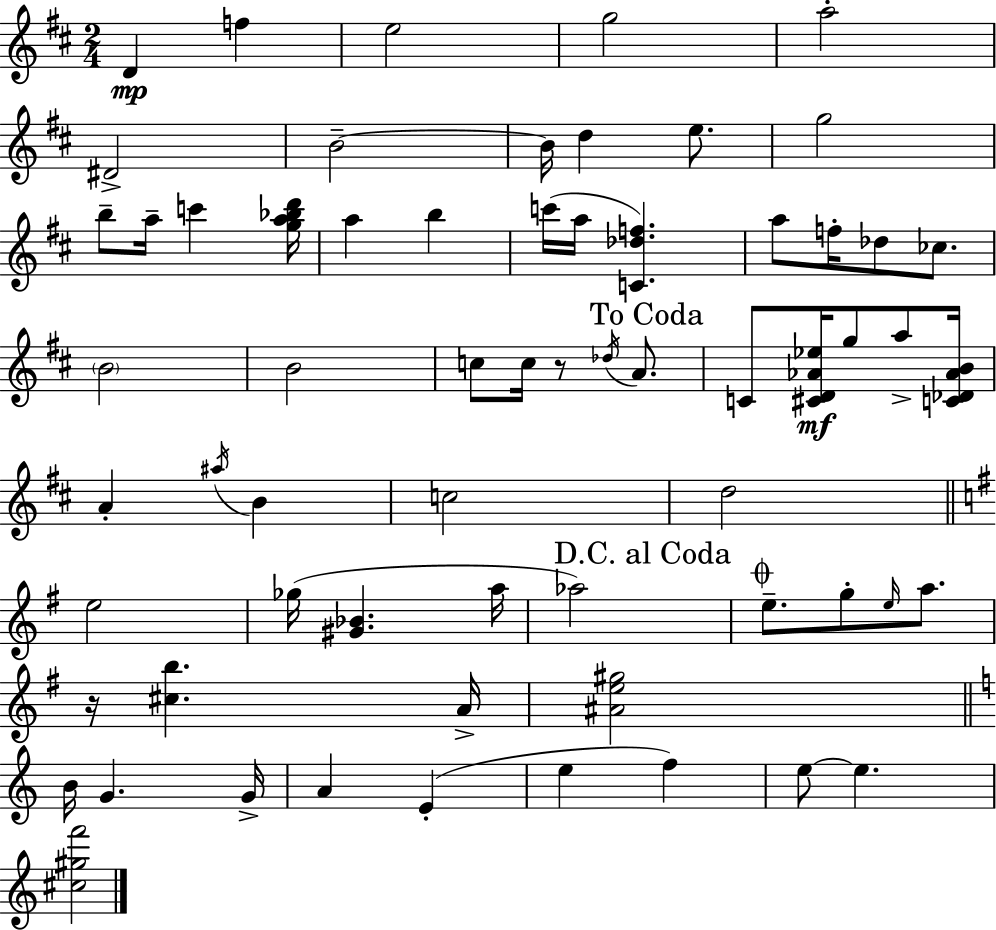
D4/q F5/q E5/h G5/h A5/h D#4/h B4/h B4/s D5/q E5/e. G5/h B5/e A5/s C6/q [G5,A5,Bb5,D6]/s A5/q B5/q C6/s A5/s [C4,Db5,F5]/q. A5/e F5/s Db5/e Cb5/e. B4/h B4/h C5/e C5/s R/e {Db5/s} A4/e. C4/e [C#4,D4,Ab4,Eb5]/s G5/e A5/e [C4,Db4,Ab4,B4]/s A4/q {A#5/s} B4/q C5/h D5/h E5/h Gb5/s [G#4,Bb4]/q. A5/s Ab5/h E5/e. G5/e {E5/s} A5/e. R/s [C#5,B5]/q. A4/s [A#4,E5,G#5]/h B4/s G4/q. G4/s A4/q E4/q E5/q F5/q E5/e E5/q. [C#5,G#5,F6]/h